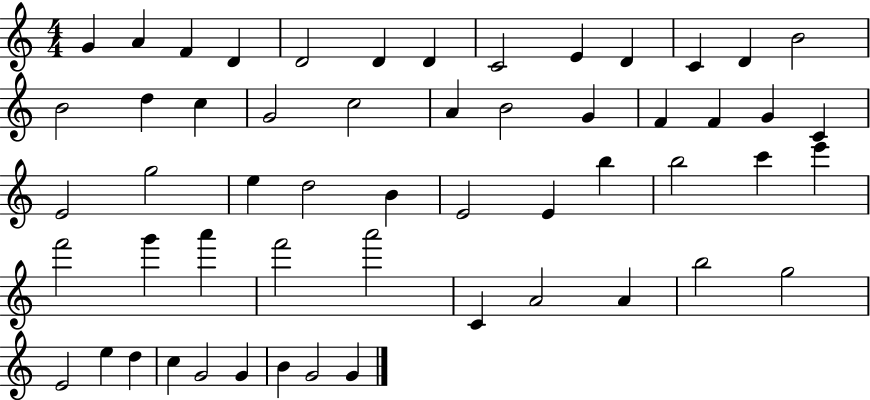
G4/q A4/q F4/q D4/q D4/h D4/q D4/q C4/h E4/q D4/q C4/q D4/q B4/h B4/h D5/q C5/q G4/h C5/h A4/q B4/h G4/q F4/q F4/q G4/q C4/q E4/h G5/h E5/q D5/h B4/q E4/h E4/q B5/q B5/h C6/q E6/q F6/h G6/q A6/q F6/h A6/h C4/q A4/h A4/q B5/h G5/h E4/h E5/q D5/q C5/q G4/h G4/q B4/q G4/h G4/q